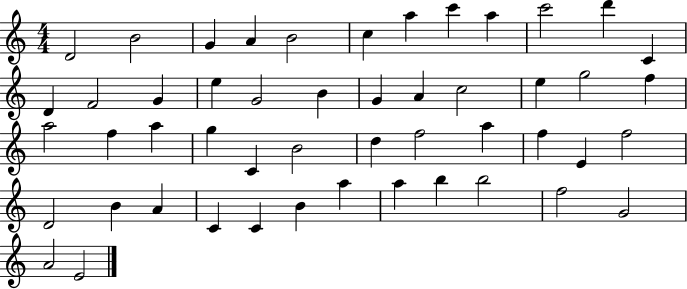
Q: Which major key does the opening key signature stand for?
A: C major